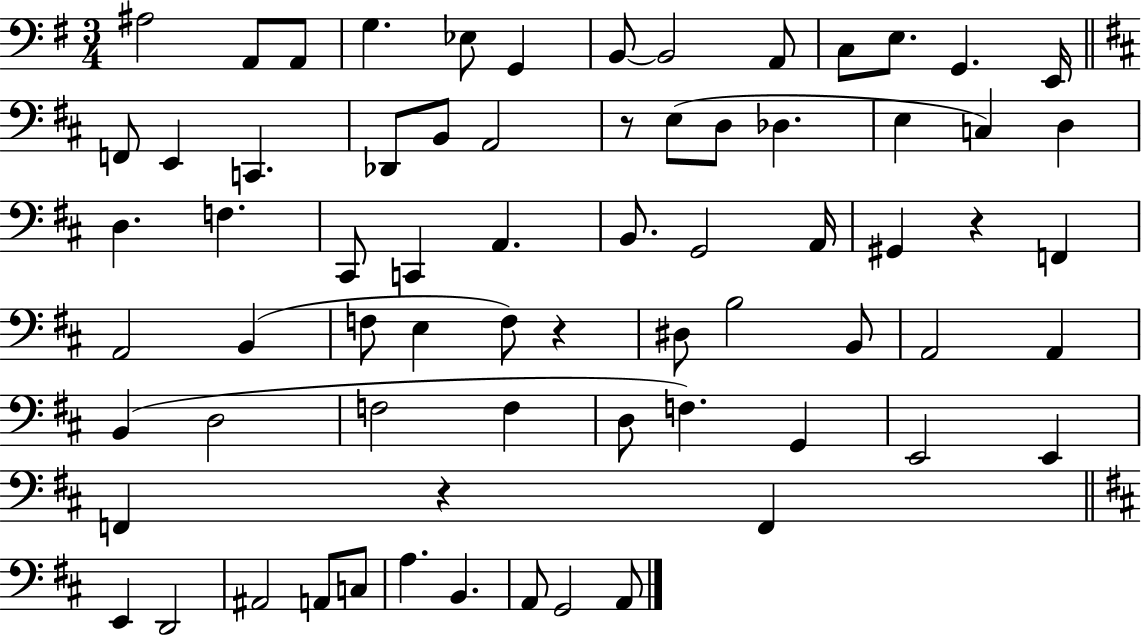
X:1
T:
M:3/4
L:1/8
K:G clef=bass
^A,4 =A,, =A,, | G,3 _E, G,,2 | B,,- B,,4 A,, | C, E,3/2 G,,3 E,,/2 ||
K:Bm clef=bass
=F,, E,,2 =C,,3 | _D,, B,, A,,4 | z (E, D, _D,3 | E,2 =C,2) D,2 |
D,3 =F,3 | C,, =C,,2 A,,3 | B,,3/2 G,,4 A,,/2 | ^G,,2 z2 =F,,2 |
A,,4 (B,,2 | =F, E,2 =F,) z2 | ^D, B,4 B,, | A,,4 A,,2 |
(B,,2 D,4 | =F,4 =F,2 | D, =F,3) G,,2 | E,,4 E,,2 |
=F,,2 z2 =F,,2 ||
K:Bm clef=bass
E,,2 D,,4 | ^A,,4 =A,, =C, | A,3 B,,3 | A,, G,,4 A,, |]